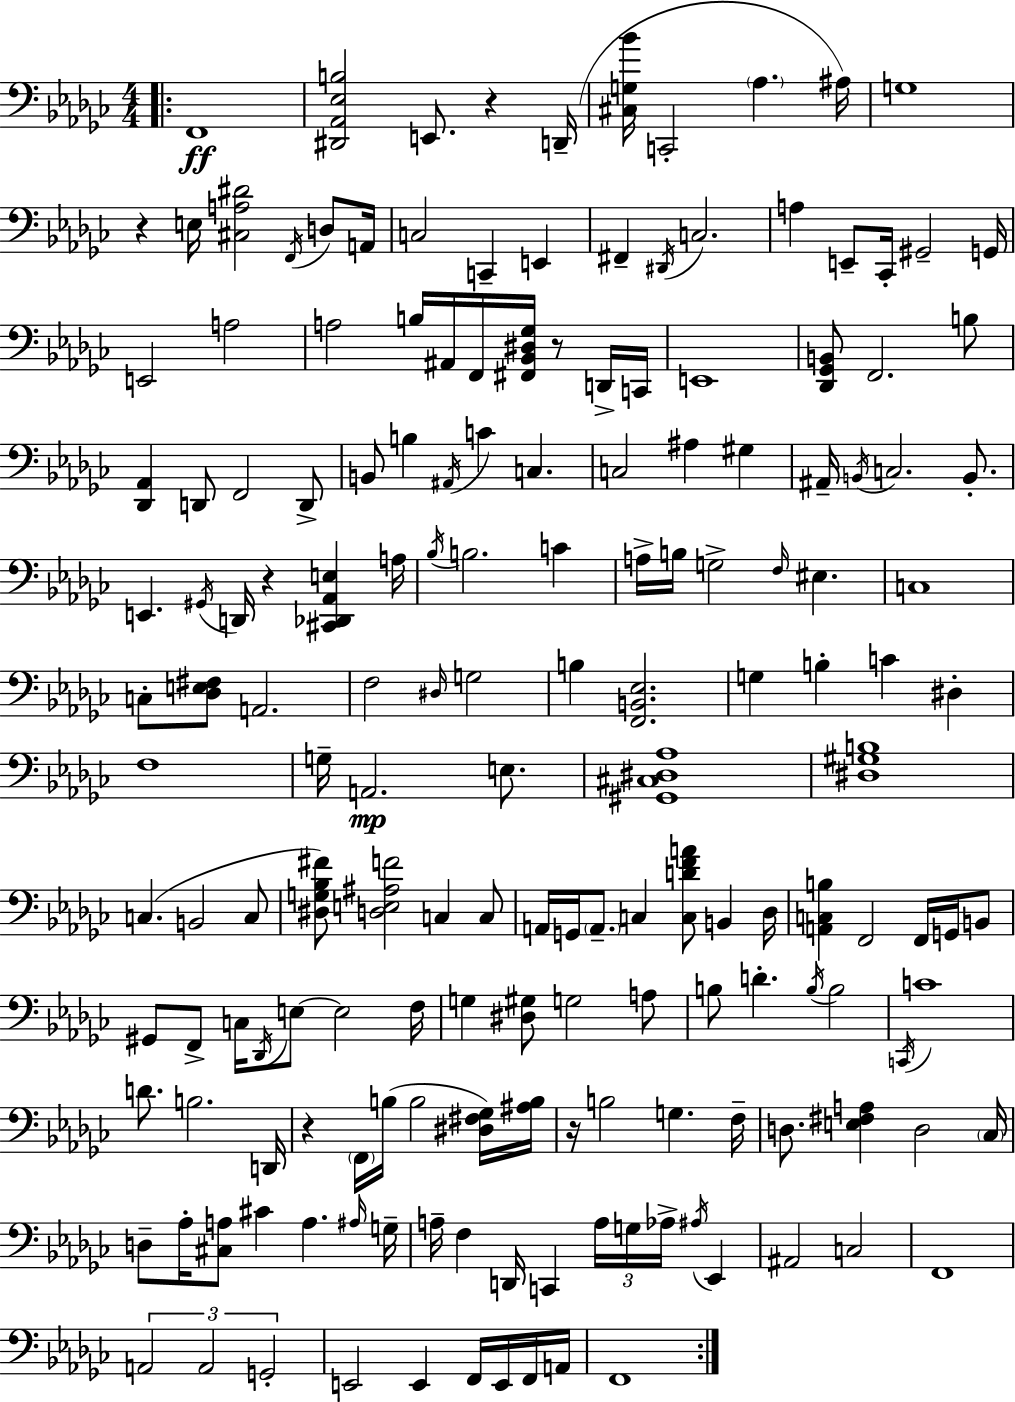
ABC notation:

X:1
T:
M:4/4
L:1/8
K:Ebm clef=bass
|: !ff!F,,8 | [^D,,A,,E,=B,]4 =E,,3/2 z2 (!tenuto!=D,,/2 | [^C,=G,B]/2 .=C,,4 A,3 ^A,/2) | =G,8 |
z2 =E,/2 [^C,=A,^D]4 {/F,,/2} =D, =A,,/2 | =C,4 !tenuto!=C,,2 =E,,2 | !tenuto!^F,,2 {/^D,,/2} =C,6 | =A,2 !tenuto!=E,, .C,,/2 !tenuto!^G,,4 =G,,/2 |
=E,,4 =A,4 | =A,4 =B,/2 ^A,,/2 F,,/2 [^F,,_B,,^D,G,]/2 z !accent!=D,,/2 =C,,/2 | =E,,8 | [D,,G,,=B,,] F,,6 =B, |
[D,,A,,]2 =D,, F,,4 !accent!=D,, | =B,, =B,2 {/^A,,/2} =C2 =C,3 | =C,4 ^A,2 ^G,2 | !tenuto!^A,,/2 {/=B,,/2} =C,6 .=B,,3/2 |
=E,,3 {/^G,,/2} =D,,/2 z2 [^C,,_D,,A,,=E,]2 =A,/2 | {/B,/2} =B,6 =C2 | !accent!=A,/2 =B,/2 !accent!=G,4 {F,/2} ^E,3 | =C,8 |
.=C, [D,=E,^F,] =A,,6 | F,4 {^D,/2} =G,4 | =B,2 [F,,=B,,E,]6 | =G,2 .=B,2 =C2 .^D,2 |
F,8 | !tenuto!=G,/2 !mp!=A,,6 =E,3/2 | [^G,,^C,^D,A,]8 | [^D,^G,=B,]8 |
(=C,3 =B,,4 =C, | [^D,=G,B,^F]) [=D,=E,^A,=F]4 =C,2 =C, | =A,,/2 =G,,/2 !tenuto!=A,,3/2 =C,2 [=C,=DF=A] =B,,2 _D,/2 | [=A,,=C,=B,]2 F,,4 F,,/2 =G,,/2 =B,, |
^G,, !accent!F,, =C,/2 {/D,,/2} =E,- =E,4 F,/2 | =G,2 [^D,^G,] =G,4 =A, | =B, .=D3 {/=B,/2} =B,4 | {/=C,,/2} =C8 |
=D3/2 =B,6 =D,,/2 | z2 F,,/2 (=B,/2 =B,4 [^D,^F,G,]/2) [^A,=B,]/2 | z/2 =B,4 =G,3 !tenuto!F,/2 | =D,3/2 [=E,^F,=A,]2 =D,4 C,/2 |
!tenuto!=D, .A,/2 [^C,=A,] ^C2 =A,3 {^A,/2} !tenuto!=G,/2 | !tenuto!=A,/2 F,2 =D,,/2 =C,,2 (3=A,/2 =G,/2 !accent!_A,/2 {/^A,/2} E,,2 | ^A,,4 =C,4 | F,,8 |
(3=A,,4 =A,,4 .=G,,4 | =E,,4 =E,,2 F,,/2 =E,,/2 F,,/2 =A,,/2 | F,,8 :|